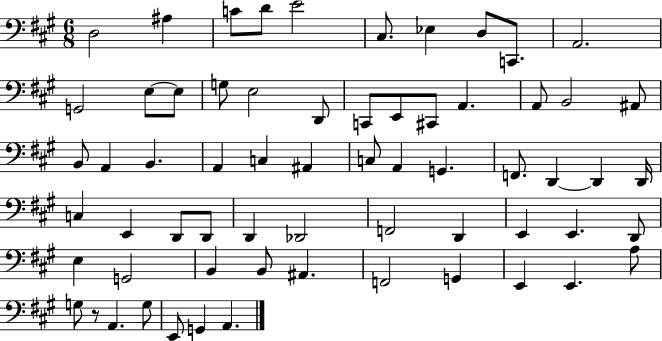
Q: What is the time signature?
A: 6/8